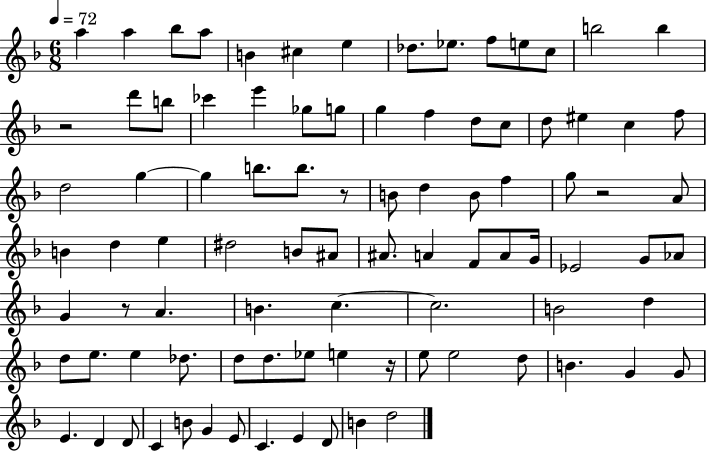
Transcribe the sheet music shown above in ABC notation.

X:1
T:
M:6/8
L:1/8
Q:1/4=72
K:F
a2 a2 b a | =B2 ^c2 e2 | _d3/2 _e3/2 f =e c | =b4 =b2 |
z4 d' =b | _c'2 e'2 _g =g | g2 f2 d c | d ^e2 c2 f |
d4 g2- | g2 =b3/2 =b3/2 z | =B d2 =B f2 | g z4 A |
=B2 d2 e2 | ^d4 =B ^A | ^A3/2 =A2 F =A G/2 | _E4 G _A |
G2 z A3 | =B3 c3- | c6 | =B4 d2 |
d e3/2 e2 _d3/2 | d d3/2 _e =e2 z/2 | e e4 d | =B3 G2 G |
E3 D2 D | C2 =B G2 E | C3 E2 D | =B2 d4 |]